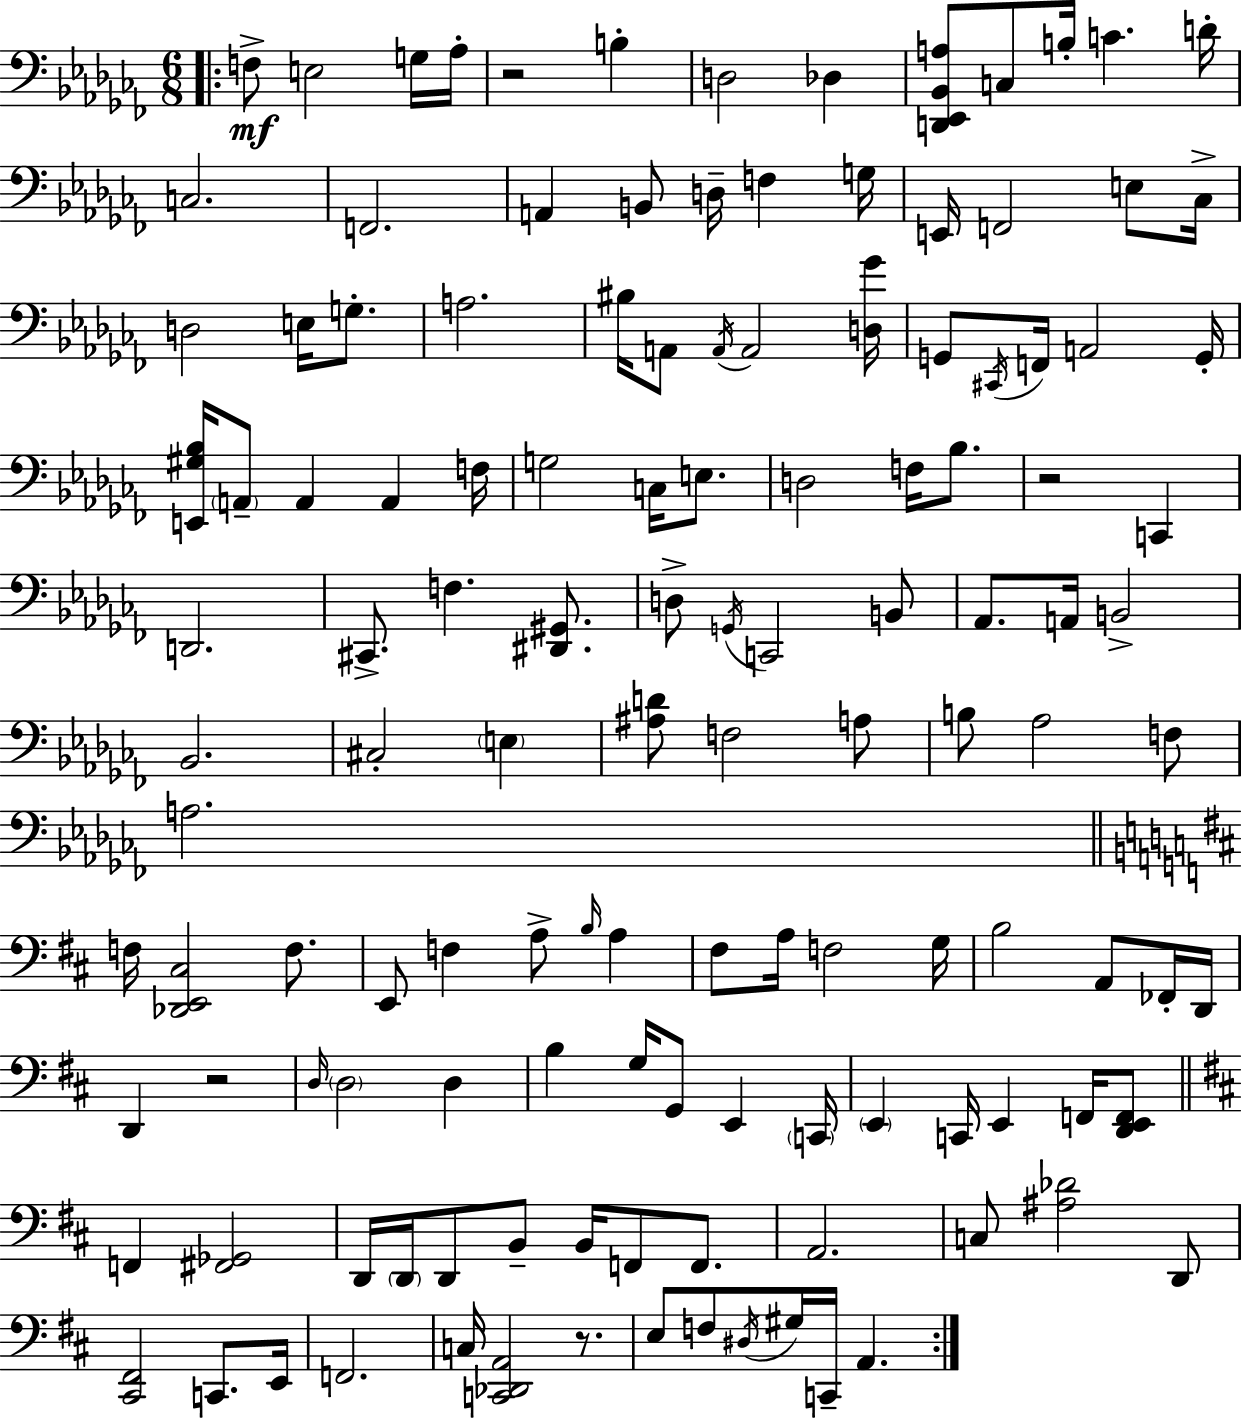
{
  \clef bass
  \numericTimeSignature
  \time 6/8
  \key aes \minor
  \repeat volta 2 { \bar ".|:" f8->\mf e2 g16 aes16-. | r2 b4-. | d2 des4 | <d, ees, bes, a>8 c8 b16-. c'4. d'16-. | \break c2. | f,2. | a,4 b,8 d16-- f4 g16 | e,16 f,2 e8 ces16-> | \break d2 e16 g8.-. | a2. | bis16 a,8 \acciaccatura { a,16 } a,2 <d ges'>16 | g,8 \acciaccatura { cis,16 } f,16 a,2 g,16-. | \break <e, gis bes>16 \parenthesize a,8-- a,4 a,4 f16 | g2 c16 e8. | d2 f16 bes8. | r2 c,4 | \break d,2. | cis,8.-> f4. <dis, gis,>8. | d8-> \acciaccatura { g,16 } c,2 b,8 | aes,8. a,16 b,2-> | \break bes,2. | cis2-. \parenthesize e4 | <ais d'>8 f2 a8 | b8 aes2 f8 | \break a2. | \bar "||" \break \key b \minor f16 <des, e, cis>2 f8. | e,8 f4 a8-> \grace { b16 } a4 | fis8 a16 f2 g16 | b2 a,8 fes,16-. d,16 | \break d,4 r2 | \grace { d16 } \parenthesize d2 d4 | b4 g16 g,8 e,4 \parenthesize c,16 | \parenthesize e,4 c,16 e,4 f,16 <d, e, f,>8 | \break \bar "||" \break \key d \major f,4 <fis, ges,>2 | d,16 \parenthesize d,16 d,8 b,8-- b,16 f,8 f,8. | a,2. | c8 <ais des'>2 d,8 | \break <cis, fis,>2 c,8. e,16 | f,2. | c16 <c, des, a,>2 r8. | e8 f8 \acciaccatura { dis16 } gis16 c,16-- a,4. | \break }
}